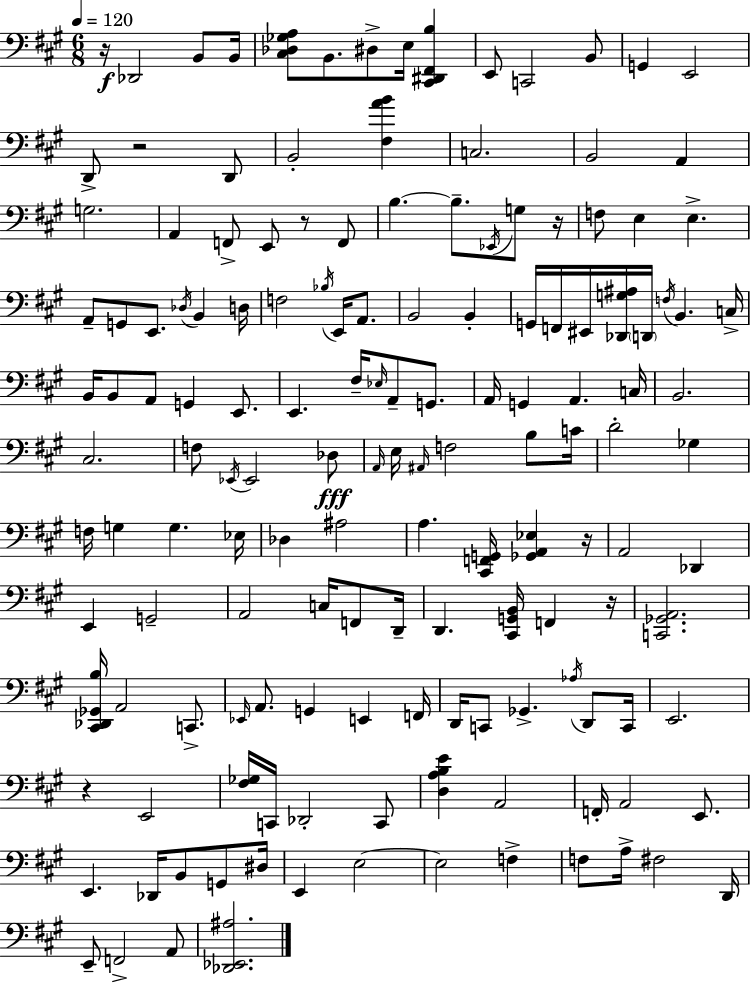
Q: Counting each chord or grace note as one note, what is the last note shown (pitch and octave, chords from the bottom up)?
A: [Db2,Eb2,A#3]